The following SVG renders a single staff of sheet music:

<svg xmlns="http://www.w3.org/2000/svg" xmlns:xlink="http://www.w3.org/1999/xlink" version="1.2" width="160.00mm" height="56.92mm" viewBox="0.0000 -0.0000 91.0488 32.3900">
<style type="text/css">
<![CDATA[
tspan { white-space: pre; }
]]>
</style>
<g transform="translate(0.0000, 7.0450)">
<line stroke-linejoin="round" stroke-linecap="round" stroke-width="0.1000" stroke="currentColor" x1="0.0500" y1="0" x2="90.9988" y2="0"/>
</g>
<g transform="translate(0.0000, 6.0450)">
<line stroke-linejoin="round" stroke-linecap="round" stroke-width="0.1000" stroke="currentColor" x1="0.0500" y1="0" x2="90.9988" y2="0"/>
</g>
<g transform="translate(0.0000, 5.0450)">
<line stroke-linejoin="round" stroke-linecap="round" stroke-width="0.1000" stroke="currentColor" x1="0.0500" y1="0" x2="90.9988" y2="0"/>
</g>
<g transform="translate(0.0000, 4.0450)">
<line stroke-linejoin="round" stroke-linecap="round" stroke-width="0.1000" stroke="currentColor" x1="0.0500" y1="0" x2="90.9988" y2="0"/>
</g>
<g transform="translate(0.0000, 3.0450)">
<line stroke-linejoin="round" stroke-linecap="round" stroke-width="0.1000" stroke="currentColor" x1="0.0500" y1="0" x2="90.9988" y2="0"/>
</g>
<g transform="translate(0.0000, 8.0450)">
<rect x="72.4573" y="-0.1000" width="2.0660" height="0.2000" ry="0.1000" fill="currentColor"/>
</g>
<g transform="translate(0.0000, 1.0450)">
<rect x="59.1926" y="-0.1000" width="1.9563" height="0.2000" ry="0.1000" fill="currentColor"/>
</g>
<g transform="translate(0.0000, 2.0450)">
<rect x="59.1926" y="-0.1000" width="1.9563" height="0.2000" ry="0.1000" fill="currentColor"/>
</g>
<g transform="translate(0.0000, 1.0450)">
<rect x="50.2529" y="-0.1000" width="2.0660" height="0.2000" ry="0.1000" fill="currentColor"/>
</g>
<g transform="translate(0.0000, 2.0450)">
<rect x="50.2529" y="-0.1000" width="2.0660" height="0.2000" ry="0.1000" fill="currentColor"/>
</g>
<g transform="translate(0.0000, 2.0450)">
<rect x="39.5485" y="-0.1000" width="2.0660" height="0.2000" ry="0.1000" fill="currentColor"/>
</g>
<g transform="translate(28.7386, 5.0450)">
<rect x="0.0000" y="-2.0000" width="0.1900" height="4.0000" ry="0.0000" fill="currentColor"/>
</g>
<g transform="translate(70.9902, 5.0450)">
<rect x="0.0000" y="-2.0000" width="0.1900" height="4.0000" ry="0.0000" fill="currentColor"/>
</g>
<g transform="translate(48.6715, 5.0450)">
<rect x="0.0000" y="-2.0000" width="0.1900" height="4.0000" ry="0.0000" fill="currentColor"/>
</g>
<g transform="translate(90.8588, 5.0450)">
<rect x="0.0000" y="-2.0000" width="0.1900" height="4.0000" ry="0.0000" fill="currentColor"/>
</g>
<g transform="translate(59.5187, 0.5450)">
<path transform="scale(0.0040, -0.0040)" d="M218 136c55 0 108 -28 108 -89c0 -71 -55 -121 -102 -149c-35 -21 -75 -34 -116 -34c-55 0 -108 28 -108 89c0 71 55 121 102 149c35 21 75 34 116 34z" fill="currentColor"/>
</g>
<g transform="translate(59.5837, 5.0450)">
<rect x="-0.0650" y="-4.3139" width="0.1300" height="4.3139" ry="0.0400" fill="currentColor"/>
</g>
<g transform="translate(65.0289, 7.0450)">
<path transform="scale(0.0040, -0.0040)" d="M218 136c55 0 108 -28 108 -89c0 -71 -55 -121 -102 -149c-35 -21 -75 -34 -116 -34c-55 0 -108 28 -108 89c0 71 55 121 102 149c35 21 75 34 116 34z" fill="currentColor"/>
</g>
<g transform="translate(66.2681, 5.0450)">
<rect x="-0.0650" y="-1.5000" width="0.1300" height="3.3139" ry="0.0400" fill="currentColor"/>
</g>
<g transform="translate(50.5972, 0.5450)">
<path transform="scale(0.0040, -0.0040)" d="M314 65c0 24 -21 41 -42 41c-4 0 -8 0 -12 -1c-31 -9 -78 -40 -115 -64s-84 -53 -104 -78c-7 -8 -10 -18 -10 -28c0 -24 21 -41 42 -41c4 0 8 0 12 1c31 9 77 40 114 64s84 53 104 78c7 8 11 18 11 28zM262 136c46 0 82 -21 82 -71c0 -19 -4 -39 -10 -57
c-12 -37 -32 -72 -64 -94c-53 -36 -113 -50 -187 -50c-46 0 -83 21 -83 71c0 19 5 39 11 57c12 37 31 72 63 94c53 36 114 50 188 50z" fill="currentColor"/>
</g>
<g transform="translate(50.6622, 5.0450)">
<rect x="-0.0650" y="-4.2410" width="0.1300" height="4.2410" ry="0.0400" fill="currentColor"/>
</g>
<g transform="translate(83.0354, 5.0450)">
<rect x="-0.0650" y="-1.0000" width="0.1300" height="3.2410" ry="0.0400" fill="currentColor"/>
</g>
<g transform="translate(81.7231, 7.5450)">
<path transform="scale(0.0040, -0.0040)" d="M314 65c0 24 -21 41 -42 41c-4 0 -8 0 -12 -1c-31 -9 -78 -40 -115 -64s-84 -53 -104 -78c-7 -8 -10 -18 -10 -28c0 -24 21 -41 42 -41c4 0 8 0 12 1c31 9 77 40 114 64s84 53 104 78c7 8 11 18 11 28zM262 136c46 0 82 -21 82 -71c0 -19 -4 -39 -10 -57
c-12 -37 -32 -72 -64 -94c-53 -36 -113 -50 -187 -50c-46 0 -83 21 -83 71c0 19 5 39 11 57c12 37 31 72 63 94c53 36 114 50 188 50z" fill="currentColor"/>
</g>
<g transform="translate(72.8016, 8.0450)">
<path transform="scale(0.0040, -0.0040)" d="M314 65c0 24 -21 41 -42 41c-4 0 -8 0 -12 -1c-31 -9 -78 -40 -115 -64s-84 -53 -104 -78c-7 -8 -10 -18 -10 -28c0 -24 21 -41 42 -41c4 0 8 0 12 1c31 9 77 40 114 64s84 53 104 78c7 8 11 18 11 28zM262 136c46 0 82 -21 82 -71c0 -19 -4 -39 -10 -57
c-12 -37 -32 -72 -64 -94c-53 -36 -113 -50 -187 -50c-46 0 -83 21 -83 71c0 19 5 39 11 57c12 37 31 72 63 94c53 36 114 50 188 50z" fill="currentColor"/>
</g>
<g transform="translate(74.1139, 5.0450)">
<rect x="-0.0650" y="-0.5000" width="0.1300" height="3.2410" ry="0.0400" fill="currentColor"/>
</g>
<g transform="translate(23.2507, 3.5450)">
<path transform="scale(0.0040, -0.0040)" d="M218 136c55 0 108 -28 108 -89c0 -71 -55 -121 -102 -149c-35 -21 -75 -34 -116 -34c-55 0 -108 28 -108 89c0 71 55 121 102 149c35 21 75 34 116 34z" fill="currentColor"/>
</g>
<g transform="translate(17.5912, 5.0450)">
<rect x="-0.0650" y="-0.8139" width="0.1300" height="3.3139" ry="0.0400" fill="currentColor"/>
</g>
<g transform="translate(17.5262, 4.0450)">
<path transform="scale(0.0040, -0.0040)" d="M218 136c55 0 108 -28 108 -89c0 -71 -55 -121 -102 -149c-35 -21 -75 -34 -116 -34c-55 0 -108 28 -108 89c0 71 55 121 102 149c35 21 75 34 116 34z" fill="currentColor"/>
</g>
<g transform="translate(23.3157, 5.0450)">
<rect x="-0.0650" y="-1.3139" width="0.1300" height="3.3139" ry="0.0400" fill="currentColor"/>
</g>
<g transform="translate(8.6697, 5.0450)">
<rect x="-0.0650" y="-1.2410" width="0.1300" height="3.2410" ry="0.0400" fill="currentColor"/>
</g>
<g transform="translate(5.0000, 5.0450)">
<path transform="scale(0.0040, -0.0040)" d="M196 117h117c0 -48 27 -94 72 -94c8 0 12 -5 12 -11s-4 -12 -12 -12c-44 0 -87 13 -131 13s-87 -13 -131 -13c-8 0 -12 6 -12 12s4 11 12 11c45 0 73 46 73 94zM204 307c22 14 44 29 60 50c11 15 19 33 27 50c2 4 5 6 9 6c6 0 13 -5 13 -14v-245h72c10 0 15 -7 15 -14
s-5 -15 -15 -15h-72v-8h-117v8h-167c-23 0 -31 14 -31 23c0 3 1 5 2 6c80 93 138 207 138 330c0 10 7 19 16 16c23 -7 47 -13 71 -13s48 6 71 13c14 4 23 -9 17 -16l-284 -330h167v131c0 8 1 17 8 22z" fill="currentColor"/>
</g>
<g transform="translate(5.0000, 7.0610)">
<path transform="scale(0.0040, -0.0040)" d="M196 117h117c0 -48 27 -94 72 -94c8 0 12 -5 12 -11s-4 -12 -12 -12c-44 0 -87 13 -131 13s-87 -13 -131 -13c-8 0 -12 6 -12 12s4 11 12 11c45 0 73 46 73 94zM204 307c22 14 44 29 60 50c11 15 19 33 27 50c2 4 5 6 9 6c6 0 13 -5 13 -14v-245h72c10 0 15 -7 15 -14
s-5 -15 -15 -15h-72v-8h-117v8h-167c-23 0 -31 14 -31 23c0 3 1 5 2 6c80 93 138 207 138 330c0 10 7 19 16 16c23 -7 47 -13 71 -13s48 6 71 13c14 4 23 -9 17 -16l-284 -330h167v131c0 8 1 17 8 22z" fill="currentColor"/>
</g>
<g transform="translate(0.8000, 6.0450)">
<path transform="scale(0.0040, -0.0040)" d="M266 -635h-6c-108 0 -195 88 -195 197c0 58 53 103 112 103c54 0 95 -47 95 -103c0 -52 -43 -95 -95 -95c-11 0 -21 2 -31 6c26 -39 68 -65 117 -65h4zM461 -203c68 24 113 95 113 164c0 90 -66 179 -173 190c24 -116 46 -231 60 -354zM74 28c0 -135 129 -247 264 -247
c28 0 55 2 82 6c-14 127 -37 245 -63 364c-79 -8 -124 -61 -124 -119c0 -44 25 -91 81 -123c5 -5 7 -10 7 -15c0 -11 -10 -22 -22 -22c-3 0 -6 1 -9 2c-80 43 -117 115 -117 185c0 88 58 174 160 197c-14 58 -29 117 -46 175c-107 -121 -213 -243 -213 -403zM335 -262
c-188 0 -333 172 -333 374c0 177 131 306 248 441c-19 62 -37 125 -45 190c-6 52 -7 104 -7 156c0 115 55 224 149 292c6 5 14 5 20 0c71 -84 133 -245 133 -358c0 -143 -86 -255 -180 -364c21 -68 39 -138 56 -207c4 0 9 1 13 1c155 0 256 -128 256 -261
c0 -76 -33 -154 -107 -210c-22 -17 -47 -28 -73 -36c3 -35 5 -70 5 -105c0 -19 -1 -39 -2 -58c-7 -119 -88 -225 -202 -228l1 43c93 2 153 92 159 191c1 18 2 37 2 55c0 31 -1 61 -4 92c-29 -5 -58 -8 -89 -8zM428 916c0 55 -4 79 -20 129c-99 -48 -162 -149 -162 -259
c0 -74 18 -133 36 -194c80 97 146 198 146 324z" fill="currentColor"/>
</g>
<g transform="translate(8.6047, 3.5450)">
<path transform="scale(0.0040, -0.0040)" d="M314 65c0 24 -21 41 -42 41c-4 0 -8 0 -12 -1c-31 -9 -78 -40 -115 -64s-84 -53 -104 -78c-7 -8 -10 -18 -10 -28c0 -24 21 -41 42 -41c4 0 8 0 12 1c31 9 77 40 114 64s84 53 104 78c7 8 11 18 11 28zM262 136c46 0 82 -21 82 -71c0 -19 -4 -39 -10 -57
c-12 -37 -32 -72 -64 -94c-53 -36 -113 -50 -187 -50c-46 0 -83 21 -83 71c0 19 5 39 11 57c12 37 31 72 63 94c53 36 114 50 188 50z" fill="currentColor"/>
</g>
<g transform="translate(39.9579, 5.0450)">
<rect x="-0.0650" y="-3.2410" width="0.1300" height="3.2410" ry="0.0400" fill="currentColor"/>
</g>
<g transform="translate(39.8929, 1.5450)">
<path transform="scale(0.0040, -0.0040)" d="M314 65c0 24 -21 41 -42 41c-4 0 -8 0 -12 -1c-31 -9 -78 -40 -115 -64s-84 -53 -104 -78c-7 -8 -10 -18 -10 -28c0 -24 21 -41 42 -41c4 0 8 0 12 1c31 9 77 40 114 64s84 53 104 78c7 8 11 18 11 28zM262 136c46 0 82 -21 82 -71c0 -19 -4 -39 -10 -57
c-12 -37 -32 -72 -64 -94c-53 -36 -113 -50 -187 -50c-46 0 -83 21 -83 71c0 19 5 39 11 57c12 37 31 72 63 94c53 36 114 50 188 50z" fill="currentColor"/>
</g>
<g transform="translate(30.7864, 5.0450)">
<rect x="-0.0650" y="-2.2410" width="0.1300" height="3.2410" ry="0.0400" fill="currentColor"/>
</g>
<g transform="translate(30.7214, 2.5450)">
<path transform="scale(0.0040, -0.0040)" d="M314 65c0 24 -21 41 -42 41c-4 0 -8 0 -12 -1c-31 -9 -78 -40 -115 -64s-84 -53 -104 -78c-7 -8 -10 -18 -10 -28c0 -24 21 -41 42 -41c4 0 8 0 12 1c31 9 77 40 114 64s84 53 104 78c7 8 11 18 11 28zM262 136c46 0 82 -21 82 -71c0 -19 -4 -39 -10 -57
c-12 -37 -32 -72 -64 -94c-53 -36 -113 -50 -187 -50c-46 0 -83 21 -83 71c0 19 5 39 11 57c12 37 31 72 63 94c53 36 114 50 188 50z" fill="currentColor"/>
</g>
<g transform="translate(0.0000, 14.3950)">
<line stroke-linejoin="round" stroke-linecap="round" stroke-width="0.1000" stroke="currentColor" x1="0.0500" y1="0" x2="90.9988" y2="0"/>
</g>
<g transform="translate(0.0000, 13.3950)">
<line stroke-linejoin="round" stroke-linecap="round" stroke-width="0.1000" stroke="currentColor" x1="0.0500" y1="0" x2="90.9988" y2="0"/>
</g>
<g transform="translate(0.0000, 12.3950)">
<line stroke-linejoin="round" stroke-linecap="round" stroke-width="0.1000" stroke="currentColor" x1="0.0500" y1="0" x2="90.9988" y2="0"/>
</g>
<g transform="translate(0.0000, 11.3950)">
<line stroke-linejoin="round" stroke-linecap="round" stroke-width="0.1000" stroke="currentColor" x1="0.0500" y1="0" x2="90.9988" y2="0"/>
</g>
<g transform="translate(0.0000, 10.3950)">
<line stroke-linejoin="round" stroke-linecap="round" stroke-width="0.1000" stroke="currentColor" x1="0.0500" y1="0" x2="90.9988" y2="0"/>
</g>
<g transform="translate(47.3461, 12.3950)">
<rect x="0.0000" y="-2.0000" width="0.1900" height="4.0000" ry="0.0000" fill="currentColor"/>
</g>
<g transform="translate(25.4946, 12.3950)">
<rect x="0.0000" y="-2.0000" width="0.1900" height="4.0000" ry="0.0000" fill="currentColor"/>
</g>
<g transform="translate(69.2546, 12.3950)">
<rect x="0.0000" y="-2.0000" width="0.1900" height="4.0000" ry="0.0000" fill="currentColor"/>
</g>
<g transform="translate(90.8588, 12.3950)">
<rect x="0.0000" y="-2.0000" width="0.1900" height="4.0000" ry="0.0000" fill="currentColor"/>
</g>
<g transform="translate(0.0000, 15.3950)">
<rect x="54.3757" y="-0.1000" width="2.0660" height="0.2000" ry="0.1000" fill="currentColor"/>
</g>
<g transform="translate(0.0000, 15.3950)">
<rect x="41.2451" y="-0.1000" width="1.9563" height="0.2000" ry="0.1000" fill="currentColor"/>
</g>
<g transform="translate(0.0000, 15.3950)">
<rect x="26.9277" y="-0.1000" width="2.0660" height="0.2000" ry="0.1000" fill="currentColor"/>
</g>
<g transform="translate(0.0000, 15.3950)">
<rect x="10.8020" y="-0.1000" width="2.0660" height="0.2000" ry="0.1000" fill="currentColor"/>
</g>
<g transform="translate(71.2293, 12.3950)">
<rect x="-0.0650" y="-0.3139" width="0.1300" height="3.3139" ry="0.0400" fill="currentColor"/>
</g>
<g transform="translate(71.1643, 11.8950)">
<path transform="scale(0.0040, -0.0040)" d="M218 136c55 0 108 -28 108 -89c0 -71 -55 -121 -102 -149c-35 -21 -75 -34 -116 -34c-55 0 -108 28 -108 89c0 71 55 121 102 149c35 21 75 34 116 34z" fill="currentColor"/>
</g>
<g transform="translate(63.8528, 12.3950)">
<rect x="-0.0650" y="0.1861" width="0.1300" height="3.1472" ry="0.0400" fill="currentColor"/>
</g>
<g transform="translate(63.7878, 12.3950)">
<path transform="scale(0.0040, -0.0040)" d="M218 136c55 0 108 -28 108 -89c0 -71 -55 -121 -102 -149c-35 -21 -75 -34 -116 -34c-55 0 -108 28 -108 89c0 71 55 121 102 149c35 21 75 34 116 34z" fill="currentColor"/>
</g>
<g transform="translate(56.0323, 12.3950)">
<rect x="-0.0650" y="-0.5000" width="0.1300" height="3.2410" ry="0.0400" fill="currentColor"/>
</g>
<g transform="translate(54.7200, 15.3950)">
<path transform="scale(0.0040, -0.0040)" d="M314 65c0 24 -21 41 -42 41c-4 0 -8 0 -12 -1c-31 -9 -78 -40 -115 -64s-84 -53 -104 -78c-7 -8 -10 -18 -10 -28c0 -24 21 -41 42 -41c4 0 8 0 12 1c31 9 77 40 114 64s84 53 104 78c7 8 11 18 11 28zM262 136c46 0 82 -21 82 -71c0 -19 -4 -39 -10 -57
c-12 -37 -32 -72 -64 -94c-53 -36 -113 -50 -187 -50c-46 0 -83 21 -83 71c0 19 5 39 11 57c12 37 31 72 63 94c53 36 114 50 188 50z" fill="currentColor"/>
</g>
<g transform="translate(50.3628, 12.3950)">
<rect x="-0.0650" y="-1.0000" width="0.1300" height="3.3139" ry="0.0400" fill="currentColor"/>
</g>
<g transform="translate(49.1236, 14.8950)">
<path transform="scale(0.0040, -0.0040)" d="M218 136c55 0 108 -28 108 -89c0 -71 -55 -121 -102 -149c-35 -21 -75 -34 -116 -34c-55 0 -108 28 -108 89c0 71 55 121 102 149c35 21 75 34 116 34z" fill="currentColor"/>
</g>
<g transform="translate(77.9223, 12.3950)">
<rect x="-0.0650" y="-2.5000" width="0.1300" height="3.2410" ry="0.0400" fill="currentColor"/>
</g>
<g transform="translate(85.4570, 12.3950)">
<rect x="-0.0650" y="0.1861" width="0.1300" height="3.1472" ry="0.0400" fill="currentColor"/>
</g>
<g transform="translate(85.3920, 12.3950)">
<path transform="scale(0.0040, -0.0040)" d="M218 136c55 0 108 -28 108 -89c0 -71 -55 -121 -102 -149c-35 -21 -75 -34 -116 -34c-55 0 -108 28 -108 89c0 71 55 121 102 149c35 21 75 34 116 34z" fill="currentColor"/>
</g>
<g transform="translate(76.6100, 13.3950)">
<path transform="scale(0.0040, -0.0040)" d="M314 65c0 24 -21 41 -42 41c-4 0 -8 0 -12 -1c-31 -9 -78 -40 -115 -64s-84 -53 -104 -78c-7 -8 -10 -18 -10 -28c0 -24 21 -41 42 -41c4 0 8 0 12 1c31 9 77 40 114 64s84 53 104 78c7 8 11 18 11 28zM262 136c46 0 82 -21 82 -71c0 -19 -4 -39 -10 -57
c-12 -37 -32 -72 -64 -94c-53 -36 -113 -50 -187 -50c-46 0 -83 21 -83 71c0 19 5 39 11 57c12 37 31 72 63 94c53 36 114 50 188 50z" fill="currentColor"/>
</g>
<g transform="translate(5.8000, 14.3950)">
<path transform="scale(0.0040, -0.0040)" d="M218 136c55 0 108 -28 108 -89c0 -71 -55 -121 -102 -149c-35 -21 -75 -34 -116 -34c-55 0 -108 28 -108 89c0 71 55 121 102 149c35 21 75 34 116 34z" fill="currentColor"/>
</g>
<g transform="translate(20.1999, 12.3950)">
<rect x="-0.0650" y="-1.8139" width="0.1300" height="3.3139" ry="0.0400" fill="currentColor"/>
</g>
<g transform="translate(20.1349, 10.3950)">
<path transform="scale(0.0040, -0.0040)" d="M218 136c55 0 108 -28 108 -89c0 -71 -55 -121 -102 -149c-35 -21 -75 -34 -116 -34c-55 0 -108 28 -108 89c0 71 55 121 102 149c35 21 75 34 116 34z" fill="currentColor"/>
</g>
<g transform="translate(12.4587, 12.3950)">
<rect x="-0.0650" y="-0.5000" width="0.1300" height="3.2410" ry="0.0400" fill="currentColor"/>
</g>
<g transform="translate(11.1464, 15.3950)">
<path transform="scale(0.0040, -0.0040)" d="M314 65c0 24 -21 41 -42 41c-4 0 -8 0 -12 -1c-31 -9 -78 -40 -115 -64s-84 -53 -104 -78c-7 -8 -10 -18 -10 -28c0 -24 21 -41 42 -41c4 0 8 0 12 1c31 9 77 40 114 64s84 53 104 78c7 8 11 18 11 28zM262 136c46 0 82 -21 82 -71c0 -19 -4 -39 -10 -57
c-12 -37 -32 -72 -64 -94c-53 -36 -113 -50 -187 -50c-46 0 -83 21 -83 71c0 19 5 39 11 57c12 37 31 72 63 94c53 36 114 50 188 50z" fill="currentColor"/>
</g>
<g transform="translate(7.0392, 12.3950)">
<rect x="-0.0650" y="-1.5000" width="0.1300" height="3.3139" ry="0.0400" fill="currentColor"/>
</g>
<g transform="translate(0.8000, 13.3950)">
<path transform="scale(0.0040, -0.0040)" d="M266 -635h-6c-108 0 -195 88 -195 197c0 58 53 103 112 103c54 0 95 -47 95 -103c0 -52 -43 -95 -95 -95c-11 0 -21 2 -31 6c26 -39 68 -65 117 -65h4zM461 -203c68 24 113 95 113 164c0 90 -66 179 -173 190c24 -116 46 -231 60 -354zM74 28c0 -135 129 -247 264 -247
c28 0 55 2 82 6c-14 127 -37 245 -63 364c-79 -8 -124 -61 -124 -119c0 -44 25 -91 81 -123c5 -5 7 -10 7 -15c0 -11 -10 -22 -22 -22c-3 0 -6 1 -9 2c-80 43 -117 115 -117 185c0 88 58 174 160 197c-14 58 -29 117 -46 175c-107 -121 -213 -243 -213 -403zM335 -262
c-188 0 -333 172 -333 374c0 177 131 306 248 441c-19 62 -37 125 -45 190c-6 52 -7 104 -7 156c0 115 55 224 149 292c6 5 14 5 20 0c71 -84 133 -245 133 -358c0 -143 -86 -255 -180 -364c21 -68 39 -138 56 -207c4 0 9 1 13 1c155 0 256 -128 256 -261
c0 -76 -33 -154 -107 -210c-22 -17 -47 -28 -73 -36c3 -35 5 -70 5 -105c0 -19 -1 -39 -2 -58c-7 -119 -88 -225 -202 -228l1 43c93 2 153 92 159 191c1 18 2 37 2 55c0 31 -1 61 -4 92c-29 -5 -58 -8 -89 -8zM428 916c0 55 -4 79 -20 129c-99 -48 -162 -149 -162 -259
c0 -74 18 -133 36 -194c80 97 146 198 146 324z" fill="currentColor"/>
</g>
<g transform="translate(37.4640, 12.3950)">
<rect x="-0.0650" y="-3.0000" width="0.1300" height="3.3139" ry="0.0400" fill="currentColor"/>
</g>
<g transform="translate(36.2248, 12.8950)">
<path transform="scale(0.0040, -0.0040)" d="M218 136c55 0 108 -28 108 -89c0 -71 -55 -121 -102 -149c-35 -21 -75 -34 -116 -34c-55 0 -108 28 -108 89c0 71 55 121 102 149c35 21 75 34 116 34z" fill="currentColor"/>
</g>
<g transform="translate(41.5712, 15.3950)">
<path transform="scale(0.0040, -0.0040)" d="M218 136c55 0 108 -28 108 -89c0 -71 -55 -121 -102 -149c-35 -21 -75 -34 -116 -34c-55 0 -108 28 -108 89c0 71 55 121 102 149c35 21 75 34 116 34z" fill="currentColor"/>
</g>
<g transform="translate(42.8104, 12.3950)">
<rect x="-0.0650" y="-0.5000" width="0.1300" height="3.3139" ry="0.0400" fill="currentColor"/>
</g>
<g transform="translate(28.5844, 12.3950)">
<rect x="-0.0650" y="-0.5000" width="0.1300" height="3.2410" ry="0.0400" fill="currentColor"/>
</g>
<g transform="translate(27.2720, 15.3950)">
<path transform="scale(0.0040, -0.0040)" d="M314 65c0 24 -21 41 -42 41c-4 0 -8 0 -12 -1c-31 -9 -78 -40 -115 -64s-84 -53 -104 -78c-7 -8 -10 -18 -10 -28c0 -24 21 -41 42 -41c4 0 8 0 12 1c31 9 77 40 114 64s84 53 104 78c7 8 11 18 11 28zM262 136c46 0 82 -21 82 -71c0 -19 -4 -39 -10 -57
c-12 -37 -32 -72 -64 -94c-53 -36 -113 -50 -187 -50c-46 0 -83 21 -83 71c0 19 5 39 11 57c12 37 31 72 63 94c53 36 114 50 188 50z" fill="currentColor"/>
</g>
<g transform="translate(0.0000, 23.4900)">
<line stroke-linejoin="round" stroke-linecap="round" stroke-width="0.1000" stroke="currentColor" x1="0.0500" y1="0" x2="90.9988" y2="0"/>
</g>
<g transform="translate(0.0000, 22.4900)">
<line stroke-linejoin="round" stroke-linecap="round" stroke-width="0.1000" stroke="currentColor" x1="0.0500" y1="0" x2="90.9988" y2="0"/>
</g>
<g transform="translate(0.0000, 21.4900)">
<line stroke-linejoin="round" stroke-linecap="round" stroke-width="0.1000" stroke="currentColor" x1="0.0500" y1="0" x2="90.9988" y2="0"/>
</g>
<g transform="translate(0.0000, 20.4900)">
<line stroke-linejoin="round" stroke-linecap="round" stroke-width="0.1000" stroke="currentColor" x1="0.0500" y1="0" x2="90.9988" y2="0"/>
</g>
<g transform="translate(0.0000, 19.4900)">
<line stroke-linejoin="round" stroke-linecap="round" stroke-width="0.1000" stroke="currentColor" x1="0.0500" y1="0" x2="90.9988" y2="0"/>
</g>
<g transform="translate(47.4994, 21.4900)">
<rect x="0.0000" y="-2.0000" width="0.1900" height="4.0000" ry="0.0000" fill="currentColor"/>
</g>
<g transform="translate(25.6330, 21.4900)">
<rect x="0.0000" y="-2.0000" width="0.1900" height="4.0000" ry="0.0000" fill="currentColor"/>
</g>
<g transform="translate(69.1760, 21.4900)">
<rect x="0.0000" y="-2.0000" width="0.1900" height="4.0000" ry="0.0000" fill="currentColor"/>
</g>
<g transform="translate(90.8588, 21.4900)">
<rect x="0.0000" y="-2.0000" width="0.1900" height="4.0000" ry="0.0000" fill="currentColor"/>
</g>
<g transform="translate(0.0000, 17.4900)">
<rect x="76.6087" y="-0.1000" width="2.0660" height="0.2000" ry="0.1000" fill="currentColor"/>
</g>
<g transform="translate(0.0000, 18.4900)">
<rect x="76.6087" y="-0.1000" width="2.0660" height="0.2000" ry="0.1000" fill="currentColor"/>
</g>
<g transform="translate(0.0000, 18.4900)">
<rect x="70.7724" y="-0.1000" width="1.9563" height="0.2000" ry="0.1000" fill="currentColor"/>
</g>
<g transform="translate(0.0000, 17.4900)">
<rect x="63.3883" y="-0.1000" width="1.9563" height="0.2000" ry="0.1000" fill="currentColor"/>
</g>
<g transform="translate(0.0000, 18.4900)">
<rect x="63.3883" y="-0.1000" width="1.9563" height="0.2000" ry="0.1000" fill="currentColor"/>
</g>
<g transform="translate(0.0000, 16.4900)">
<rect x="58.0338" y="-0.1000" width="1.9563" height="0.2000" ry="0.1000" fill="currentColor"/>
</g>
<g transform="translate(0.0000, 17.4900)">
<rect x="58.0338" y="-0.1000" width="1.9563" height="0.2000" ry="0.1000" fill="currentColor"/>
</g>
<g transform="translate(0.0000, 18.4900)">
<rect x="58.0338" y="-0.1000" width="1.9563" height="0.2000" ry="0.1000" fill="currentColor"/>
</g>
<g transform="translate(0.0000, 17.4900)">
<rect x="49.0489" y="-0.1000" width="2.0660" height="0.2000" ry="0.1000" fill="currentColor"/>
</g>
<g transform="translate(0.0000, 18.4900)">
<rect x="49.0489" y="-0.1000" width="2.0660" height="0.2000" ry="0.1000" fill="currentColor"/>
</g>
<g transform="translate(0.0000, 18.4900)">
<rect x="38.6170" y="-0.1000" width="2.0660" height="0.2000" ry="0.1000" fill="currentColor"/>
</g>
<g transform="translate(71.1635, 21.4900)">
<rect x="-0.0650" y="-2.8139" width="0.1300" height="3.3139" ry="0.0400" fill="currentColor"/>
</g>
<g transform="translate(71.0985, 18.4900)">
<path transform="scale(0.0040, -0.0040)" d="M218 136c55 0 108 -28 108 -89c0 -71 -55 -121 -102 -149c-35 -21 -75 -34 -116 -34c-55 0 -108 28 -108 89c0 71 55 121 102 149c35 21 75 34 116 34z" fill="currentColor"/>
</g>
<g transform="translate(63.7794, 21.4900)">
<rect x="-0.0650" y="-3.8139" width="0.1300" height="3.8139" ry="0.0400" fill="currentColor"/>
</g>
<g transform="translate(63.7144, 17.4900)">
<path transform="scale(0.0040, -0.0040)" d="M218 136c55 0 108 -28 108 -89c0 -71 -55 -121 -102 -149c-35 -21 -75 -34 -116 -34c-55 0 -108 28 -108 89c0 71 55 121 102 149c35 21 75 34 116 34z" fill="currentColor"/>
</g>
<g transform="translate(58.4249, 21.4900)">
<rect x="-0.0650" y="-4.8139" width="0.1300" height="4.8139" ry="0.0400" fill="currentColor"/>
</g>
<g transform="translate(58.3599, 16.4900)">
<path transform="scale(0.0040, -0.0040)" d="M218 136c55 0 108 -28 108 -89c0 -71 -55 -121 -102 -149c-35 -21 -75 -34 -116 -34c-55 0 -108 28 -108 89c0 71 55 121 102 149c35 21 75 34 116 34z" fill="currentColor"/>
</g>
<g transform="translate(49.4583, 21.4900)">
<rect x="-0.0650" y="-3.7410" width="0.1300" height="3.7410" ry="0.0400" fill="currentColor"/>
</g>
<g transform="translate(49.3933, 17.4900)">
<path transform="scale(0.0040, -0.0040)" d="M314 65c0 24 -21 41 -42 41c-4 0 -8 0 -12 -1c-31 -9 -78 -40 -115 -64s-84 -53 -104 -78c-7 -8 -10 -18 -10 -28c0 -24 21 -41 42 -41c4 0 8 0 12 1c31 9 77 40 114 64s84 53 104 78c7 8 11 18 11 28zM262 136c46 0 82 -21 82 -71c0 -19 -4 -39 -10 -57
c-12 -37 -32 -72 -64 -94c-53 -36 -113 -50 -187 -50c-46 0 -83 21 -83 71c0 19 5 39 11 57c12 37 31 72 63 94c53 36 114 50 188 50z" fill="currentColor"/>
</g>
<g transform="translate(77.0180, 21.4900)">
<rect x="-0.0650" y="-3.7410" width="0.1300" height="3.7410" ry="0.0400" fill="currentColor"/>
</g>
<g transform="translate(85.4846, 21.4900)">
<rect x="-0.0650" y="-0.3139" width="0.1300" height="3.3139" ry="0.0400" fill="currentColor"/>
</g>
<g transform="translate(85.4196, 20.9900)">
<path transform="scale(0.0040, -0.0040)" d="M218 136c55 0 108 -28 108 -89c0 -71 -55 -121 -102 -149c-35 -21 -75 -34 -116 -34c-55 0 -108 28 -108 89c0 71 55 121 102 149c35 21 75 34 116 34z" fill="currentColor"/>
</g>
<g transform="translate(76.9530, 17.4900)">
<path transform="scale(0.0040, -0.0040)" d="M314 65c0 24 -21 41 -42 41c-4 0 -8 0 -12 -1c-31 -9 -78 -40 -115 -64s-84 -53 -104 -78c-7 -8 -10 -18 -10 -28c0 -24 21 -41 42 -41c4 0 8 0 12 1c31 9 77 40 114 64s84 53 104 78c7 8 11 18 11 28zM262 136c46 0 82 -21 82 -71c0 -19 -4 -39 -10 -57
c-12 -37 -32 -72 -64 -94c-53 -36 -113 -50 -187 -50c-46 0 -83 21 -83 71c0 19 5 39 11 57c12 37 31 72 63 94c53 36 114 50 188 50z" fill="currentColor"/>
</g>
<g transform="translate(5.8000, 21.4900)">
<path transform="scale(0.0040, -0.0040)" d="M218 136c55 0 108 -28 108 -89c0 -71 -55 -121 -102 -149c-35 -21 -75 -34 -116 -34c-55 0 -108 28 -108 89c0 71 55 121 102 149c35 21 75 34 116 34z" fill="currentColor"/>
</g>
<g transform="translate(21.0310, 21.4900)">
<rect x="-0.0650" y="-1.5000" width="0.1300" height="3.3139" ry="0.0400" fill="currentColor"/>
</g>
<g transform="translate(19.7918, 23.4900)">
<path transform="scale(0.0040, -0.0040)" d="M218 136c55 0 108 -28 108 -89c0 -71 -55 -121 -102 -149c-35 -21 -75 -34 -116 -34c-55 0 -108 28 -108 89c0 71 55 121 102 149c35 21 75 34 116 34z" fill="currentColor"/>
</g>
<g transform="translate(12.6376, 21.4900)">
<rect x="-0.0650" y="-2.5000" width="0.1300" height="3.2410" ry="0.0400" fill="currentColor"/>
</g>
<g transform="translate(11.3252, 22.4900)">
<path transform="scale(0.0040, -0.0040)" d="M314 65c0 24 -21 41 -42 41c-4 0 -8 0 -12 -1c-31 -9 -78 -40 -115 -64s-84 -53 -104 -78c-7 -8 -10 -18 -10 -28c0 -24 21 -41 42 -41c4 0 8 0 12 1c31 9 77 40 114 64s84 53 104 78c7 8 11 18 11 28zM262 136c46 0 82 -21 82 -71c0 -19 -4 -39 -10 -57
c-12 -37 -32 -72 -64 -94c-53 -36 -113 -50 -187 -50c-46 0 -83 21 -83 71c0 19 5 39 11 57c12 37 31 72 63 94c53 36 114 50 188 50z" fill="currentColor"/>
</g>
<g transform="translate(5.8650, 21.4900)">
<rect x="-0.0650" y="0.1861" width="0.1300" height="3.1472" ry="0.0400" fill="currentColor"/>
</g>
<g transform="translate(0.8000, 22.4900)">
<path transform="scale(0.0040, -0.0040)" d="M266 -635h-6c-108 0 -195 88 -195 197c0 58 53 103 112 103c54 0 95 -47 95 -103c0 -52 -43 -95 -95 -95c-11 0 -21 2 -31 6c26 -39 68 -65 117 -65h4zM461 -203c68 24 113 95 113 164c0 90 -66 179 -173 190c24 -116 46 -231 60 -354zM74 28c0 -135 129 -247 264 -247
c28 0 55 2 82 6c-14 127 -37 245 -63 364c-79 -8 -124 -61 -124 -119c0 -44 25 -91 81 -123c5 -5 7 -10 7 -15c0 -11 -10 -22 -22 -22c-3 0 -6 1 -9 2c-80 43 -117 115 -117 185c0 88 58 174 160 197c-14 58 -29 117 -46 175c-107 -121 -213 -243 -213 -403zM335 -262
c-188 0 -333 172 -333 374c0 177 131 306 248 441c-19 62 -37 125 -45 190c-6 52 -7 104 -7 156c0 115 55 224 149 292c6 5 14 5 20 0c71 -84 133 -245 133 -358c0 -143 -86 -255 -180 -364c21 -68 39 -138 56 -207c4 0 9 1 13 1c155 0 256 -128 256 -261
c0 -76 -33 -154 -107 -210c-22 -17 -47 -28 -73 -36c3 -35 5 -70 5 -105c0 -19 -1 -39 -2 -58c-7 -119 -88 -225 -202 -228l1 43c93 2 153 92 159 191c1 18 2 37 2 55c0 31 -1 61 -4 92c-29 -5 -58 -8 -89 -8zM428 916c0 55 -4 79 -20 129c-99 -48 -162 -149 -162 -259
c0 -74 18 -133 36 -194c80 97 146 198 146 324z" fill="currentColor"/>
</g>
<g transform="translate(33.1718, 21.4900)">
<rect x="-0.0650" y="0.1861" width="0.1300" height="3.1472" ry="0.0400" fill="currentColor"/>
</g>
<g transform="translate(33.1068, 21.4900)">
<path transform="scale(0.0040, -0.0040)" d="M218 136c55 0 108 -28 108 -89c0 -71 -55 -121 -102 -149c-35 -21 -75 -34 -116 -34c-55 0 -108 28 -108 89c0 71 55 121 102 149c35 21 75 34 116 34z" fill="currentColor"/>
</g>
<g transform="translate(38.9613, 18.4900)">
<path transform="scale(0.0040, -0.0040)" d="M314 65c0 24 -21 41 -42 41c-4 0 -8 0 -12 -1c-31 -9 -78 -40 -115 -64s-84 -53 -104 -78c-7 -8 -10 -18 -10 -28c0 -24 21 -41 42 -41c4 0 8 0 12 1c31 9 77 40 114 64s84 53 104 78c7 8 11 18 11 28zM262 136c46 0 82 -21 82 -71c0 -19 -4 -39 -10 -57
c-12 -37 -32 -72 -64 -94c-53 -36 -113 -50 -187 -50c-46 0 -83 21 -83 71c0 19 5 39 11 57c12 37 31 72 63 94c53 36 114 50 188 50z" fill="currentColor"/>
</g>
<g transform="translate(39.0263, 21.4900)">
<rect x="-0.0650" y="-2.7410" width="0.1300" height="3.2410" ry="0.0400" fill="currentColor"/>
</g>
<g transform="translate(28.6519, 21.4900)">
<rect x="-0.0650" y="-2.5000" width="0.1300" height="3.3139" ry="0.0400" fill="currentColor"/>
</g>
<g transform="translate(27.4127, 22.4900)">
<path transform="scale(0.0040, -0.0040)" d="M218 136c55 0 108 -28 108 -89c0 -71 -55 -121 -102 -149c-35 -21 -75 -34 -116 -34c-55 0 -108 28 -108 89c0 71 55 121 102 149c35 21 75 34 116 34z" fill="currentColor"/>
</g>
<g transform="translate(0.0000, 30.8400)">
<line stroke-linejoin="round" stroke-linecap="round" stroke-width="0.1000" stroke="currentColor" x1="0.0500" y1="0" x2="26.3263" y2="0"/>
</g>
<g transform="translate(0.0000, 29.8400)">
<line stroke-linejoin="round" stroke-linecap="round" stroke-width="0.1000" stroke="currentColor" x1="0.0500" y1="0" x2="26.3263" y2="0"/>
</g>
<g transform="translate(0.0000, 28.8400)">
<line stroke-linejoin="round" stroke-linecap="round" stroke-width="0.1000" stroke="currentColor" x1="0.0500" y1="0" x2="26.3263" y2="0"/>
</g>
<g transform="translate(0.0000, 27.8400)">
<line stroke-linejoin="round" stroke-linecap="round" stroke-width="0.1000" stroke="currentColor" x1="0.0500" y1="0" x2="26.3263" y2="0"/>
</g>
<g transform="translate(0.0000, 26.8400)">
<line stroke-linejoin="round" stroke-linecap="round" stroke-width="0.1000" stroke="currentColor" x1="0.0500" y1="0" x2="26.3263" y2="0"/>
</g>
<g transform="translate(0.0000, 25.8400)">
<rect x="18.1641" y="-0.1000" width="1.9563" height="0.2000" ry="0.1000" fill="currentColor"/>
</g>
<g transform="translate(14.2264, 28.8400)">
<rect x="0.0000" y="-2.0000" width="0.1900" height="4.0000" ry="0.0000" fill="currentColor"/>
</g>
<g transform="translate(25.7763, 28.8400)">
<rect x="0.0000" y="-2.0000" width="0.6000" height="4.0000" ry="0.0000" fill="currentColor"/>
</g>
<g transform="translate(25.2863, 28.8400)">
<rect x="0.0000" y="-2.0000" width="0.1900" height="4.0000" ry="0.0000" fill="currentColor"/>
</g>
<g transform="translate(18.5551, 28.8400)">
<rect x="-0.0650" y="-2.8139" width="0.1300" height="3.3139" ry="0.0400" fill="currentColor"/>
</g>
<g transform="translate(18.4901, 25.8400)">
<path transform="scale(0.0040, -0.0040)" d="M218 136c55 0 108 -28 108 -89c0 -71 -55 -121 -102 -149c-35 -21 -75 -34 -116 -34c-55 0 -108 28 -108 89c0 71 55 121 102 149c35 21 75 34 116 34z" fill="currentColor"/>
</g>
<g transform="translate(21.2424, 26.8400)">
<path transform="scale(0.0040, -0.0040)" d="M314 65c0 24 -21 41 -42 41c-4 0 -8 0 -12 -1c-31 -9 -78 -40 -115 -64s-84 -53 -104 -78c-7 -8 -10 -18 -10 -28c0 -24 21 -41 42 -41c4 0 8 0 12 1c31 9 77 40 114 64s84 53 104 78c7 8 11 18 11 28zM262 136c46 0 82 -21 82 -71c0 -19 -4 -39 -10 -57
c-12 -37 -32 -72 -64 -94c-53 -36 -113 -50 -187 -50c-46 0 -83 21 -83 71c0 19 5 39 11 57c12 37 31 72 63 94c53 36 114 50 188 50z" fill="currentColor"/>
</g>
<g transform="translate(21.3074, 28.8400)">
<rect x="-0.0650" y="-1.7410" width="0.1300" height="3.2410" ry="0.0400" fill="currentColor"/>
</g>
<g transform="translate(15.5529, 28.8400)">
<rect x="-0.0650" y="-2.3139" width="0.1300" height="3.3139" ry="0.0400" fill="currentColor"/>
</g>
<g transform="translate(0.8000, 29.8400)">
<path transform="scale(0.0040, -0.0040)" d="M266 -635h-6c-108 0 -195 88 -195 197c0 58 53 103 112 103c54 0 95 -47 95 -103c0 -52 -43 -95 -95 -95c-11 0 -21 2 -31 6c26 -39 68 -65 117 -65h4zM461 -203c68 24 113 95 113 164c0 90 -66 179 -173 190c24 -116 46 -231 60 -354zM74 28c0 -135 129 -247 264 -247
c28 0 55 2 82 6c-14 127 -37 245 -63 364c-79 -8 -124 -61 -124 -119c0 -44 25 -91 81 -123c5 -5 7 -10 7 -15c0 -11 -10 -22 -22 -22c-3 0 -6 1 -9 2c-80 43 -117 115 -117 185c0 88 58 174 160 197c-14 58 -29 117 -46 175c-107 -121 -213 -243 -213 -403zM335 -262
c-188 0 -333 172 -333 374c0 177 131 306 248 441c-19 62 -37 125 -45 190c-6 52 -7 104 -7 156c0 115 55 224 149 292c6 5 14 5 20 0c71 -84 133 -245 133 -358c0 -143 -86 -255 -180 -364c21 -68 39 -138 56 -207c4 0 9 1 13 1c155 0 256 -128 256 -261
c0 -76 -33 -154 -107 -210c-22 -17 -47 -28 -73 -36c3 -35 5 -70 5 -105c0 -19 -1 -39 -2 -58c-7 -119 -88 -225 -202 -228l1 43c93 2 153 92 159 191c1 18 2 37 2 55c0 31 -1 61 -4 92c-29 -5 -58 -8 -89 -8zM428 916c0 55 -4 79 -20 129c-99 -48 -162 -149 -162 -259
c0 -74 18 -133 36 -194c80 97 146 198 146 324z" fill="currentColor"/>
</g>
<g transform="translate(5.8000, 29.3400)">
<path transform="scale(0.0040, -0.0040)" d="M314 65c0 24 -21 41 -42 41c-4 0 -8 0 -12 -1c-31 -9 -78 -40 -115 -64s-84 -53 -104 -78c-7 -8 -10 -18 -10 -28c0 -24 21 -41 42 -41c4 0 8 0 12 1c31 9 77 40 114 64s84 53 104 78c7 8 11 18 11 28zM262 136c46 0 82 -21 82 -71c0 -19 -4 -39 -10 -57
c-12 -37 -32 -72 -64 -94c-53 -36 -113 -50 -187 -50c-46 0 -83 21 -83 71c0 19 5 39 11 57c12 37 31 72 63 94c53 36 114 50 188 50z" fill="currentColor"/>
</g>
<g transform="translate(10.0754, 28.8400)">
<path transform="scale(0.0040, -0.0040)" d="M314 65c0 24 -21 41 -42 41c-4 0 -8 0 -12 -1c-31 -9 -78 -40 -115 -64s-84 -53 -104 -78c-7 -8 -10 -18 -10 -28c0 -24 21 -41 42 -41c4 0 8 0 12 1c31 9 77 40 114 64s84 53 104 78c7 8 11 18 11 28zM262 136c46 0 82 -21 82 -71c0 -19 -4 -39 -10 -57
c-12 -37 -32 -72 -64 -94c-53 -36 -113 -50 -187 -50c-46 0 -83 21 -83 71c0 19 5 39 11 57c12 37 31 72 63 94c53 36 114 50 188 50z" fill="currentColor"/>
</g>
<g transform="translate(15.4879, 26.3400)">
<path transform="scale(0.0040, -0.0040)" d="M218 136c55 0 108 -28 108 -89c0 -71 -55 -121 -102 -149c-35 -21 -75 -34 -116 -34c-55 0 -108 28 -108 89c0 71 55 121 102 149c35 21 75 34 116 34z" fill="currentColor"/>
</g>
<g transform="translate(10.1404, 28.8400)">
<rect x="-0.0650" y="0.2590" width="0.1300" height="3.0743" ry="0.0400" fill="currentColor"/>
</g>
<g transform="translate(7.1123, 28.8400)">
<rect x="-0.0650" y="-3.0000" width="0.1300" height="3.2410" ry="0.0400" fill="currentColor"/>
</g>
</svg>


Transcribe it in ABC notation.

X:1
T:
M:4/4
L:1/8
K:C
e4 d2 e2 | g4 b4 | d'4 d'2 E2 | C4 D4 |
E2 C4 f2 | C4 A2 C2 | D2 C4 B2 | c2 G4 B2 |
B2 G4 E2 | G2 B2 a4 | c'4 e'2 c'2 | a2 c'4 c2 |
A4 B4 | g2 a2 f4 |]